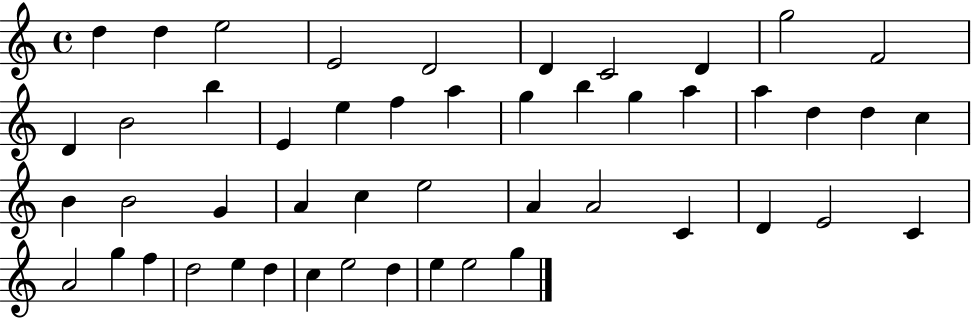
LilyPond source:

{
  \clef treble
  \time 4/4
  \defaultTimeSignature
  \key c \major
  d''4 d''4 e''2 | e'2 d'2 | d'4 c'2 d'4 | g''2 f'2 | \break d'4 b'2 b''4 | e'4 e''4 f''4 a''4 | g''4 b''4 g''4 a''4 | a''4 d''4 d''4 c''4 | \break b'4 b'2 g'4 | a'4 c''4 e''2 | a'4 a'2 c'4 | d'4 e'2 c'4 | \break a'2 g''4 f''4 | d''2 e''4 d''4 | c''4 e''2 d''4 | e''4 e''2 g''4 | \break \bar "|."
}